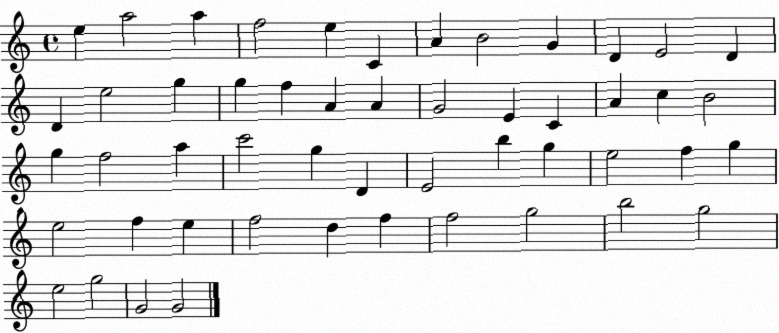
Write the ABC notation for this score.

X:1
T:
M:C
L:1/8
K:C
e2 a4 a2 | f4 e2 C2 | A2 B4 G2 | D2 E4 D2 |
D2 e4 g2 | g2 f2 A2 A2 | G4 E2 C2 | A2 c2 B4 |
g2 f4 a2 | c'4 g2 D2 | E4 b2 g2 | e4 f2 g2 |
e4 f2 e2 | f4 d2 f2 | f4 g4 | b4 g4 |
e4 g4 | G4 G4 |]